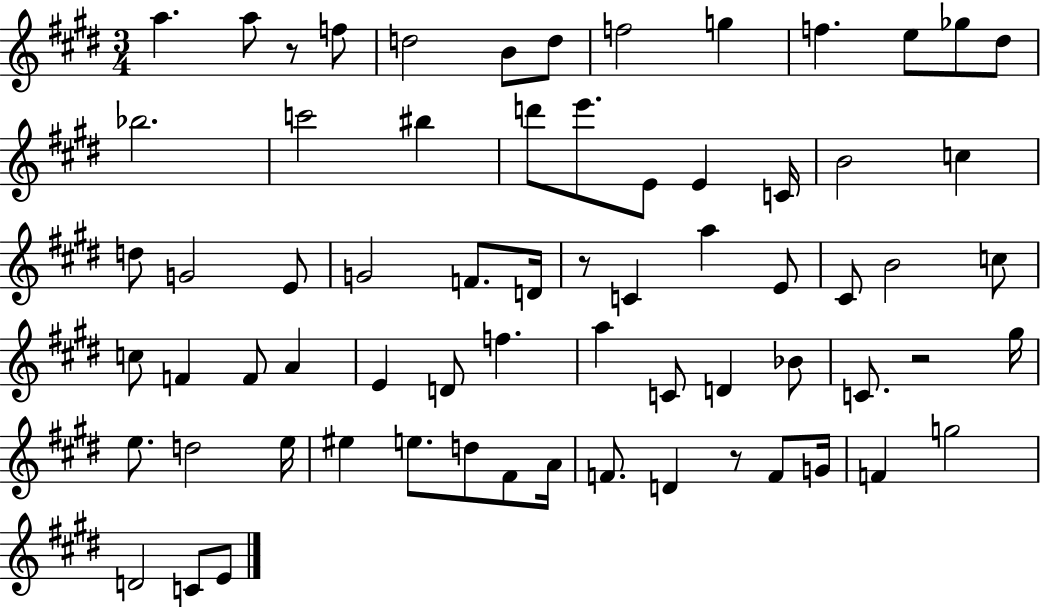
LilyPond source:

{
  \clef treble
  \numericTimeSignature
  \time 3/4
  \key e \major
  a''4. a''8 r8 f''8 | d''2 b'8 d''8 | f''2 g''4 | f''4. e''8 ges''8 dis''8 | \break bes''2. | c'''2 bis''4 | d'''8 e'''8. e'8 e'4 c'16 | b'2 c''4 | \break d''8 g'2 e'8 | g'2 f'8. d'16 | r8 c'4 a''4 e'8 | cis'8 b'2 c''8 | \break c''8 f'4 f'8 a'4 | e'4 d'8 f''4. | a''4 c'8 d'4 bes'8 | c'8. r2 gis''16 | \break e''8. d''2 e''16 | eis''4 e''8. d''8 fis'8 a'16 | f'8. d'4 r8 f'8 g'16 | f'4 g''2 | \break d'2 c'8 e'8 | \bar "|."
}